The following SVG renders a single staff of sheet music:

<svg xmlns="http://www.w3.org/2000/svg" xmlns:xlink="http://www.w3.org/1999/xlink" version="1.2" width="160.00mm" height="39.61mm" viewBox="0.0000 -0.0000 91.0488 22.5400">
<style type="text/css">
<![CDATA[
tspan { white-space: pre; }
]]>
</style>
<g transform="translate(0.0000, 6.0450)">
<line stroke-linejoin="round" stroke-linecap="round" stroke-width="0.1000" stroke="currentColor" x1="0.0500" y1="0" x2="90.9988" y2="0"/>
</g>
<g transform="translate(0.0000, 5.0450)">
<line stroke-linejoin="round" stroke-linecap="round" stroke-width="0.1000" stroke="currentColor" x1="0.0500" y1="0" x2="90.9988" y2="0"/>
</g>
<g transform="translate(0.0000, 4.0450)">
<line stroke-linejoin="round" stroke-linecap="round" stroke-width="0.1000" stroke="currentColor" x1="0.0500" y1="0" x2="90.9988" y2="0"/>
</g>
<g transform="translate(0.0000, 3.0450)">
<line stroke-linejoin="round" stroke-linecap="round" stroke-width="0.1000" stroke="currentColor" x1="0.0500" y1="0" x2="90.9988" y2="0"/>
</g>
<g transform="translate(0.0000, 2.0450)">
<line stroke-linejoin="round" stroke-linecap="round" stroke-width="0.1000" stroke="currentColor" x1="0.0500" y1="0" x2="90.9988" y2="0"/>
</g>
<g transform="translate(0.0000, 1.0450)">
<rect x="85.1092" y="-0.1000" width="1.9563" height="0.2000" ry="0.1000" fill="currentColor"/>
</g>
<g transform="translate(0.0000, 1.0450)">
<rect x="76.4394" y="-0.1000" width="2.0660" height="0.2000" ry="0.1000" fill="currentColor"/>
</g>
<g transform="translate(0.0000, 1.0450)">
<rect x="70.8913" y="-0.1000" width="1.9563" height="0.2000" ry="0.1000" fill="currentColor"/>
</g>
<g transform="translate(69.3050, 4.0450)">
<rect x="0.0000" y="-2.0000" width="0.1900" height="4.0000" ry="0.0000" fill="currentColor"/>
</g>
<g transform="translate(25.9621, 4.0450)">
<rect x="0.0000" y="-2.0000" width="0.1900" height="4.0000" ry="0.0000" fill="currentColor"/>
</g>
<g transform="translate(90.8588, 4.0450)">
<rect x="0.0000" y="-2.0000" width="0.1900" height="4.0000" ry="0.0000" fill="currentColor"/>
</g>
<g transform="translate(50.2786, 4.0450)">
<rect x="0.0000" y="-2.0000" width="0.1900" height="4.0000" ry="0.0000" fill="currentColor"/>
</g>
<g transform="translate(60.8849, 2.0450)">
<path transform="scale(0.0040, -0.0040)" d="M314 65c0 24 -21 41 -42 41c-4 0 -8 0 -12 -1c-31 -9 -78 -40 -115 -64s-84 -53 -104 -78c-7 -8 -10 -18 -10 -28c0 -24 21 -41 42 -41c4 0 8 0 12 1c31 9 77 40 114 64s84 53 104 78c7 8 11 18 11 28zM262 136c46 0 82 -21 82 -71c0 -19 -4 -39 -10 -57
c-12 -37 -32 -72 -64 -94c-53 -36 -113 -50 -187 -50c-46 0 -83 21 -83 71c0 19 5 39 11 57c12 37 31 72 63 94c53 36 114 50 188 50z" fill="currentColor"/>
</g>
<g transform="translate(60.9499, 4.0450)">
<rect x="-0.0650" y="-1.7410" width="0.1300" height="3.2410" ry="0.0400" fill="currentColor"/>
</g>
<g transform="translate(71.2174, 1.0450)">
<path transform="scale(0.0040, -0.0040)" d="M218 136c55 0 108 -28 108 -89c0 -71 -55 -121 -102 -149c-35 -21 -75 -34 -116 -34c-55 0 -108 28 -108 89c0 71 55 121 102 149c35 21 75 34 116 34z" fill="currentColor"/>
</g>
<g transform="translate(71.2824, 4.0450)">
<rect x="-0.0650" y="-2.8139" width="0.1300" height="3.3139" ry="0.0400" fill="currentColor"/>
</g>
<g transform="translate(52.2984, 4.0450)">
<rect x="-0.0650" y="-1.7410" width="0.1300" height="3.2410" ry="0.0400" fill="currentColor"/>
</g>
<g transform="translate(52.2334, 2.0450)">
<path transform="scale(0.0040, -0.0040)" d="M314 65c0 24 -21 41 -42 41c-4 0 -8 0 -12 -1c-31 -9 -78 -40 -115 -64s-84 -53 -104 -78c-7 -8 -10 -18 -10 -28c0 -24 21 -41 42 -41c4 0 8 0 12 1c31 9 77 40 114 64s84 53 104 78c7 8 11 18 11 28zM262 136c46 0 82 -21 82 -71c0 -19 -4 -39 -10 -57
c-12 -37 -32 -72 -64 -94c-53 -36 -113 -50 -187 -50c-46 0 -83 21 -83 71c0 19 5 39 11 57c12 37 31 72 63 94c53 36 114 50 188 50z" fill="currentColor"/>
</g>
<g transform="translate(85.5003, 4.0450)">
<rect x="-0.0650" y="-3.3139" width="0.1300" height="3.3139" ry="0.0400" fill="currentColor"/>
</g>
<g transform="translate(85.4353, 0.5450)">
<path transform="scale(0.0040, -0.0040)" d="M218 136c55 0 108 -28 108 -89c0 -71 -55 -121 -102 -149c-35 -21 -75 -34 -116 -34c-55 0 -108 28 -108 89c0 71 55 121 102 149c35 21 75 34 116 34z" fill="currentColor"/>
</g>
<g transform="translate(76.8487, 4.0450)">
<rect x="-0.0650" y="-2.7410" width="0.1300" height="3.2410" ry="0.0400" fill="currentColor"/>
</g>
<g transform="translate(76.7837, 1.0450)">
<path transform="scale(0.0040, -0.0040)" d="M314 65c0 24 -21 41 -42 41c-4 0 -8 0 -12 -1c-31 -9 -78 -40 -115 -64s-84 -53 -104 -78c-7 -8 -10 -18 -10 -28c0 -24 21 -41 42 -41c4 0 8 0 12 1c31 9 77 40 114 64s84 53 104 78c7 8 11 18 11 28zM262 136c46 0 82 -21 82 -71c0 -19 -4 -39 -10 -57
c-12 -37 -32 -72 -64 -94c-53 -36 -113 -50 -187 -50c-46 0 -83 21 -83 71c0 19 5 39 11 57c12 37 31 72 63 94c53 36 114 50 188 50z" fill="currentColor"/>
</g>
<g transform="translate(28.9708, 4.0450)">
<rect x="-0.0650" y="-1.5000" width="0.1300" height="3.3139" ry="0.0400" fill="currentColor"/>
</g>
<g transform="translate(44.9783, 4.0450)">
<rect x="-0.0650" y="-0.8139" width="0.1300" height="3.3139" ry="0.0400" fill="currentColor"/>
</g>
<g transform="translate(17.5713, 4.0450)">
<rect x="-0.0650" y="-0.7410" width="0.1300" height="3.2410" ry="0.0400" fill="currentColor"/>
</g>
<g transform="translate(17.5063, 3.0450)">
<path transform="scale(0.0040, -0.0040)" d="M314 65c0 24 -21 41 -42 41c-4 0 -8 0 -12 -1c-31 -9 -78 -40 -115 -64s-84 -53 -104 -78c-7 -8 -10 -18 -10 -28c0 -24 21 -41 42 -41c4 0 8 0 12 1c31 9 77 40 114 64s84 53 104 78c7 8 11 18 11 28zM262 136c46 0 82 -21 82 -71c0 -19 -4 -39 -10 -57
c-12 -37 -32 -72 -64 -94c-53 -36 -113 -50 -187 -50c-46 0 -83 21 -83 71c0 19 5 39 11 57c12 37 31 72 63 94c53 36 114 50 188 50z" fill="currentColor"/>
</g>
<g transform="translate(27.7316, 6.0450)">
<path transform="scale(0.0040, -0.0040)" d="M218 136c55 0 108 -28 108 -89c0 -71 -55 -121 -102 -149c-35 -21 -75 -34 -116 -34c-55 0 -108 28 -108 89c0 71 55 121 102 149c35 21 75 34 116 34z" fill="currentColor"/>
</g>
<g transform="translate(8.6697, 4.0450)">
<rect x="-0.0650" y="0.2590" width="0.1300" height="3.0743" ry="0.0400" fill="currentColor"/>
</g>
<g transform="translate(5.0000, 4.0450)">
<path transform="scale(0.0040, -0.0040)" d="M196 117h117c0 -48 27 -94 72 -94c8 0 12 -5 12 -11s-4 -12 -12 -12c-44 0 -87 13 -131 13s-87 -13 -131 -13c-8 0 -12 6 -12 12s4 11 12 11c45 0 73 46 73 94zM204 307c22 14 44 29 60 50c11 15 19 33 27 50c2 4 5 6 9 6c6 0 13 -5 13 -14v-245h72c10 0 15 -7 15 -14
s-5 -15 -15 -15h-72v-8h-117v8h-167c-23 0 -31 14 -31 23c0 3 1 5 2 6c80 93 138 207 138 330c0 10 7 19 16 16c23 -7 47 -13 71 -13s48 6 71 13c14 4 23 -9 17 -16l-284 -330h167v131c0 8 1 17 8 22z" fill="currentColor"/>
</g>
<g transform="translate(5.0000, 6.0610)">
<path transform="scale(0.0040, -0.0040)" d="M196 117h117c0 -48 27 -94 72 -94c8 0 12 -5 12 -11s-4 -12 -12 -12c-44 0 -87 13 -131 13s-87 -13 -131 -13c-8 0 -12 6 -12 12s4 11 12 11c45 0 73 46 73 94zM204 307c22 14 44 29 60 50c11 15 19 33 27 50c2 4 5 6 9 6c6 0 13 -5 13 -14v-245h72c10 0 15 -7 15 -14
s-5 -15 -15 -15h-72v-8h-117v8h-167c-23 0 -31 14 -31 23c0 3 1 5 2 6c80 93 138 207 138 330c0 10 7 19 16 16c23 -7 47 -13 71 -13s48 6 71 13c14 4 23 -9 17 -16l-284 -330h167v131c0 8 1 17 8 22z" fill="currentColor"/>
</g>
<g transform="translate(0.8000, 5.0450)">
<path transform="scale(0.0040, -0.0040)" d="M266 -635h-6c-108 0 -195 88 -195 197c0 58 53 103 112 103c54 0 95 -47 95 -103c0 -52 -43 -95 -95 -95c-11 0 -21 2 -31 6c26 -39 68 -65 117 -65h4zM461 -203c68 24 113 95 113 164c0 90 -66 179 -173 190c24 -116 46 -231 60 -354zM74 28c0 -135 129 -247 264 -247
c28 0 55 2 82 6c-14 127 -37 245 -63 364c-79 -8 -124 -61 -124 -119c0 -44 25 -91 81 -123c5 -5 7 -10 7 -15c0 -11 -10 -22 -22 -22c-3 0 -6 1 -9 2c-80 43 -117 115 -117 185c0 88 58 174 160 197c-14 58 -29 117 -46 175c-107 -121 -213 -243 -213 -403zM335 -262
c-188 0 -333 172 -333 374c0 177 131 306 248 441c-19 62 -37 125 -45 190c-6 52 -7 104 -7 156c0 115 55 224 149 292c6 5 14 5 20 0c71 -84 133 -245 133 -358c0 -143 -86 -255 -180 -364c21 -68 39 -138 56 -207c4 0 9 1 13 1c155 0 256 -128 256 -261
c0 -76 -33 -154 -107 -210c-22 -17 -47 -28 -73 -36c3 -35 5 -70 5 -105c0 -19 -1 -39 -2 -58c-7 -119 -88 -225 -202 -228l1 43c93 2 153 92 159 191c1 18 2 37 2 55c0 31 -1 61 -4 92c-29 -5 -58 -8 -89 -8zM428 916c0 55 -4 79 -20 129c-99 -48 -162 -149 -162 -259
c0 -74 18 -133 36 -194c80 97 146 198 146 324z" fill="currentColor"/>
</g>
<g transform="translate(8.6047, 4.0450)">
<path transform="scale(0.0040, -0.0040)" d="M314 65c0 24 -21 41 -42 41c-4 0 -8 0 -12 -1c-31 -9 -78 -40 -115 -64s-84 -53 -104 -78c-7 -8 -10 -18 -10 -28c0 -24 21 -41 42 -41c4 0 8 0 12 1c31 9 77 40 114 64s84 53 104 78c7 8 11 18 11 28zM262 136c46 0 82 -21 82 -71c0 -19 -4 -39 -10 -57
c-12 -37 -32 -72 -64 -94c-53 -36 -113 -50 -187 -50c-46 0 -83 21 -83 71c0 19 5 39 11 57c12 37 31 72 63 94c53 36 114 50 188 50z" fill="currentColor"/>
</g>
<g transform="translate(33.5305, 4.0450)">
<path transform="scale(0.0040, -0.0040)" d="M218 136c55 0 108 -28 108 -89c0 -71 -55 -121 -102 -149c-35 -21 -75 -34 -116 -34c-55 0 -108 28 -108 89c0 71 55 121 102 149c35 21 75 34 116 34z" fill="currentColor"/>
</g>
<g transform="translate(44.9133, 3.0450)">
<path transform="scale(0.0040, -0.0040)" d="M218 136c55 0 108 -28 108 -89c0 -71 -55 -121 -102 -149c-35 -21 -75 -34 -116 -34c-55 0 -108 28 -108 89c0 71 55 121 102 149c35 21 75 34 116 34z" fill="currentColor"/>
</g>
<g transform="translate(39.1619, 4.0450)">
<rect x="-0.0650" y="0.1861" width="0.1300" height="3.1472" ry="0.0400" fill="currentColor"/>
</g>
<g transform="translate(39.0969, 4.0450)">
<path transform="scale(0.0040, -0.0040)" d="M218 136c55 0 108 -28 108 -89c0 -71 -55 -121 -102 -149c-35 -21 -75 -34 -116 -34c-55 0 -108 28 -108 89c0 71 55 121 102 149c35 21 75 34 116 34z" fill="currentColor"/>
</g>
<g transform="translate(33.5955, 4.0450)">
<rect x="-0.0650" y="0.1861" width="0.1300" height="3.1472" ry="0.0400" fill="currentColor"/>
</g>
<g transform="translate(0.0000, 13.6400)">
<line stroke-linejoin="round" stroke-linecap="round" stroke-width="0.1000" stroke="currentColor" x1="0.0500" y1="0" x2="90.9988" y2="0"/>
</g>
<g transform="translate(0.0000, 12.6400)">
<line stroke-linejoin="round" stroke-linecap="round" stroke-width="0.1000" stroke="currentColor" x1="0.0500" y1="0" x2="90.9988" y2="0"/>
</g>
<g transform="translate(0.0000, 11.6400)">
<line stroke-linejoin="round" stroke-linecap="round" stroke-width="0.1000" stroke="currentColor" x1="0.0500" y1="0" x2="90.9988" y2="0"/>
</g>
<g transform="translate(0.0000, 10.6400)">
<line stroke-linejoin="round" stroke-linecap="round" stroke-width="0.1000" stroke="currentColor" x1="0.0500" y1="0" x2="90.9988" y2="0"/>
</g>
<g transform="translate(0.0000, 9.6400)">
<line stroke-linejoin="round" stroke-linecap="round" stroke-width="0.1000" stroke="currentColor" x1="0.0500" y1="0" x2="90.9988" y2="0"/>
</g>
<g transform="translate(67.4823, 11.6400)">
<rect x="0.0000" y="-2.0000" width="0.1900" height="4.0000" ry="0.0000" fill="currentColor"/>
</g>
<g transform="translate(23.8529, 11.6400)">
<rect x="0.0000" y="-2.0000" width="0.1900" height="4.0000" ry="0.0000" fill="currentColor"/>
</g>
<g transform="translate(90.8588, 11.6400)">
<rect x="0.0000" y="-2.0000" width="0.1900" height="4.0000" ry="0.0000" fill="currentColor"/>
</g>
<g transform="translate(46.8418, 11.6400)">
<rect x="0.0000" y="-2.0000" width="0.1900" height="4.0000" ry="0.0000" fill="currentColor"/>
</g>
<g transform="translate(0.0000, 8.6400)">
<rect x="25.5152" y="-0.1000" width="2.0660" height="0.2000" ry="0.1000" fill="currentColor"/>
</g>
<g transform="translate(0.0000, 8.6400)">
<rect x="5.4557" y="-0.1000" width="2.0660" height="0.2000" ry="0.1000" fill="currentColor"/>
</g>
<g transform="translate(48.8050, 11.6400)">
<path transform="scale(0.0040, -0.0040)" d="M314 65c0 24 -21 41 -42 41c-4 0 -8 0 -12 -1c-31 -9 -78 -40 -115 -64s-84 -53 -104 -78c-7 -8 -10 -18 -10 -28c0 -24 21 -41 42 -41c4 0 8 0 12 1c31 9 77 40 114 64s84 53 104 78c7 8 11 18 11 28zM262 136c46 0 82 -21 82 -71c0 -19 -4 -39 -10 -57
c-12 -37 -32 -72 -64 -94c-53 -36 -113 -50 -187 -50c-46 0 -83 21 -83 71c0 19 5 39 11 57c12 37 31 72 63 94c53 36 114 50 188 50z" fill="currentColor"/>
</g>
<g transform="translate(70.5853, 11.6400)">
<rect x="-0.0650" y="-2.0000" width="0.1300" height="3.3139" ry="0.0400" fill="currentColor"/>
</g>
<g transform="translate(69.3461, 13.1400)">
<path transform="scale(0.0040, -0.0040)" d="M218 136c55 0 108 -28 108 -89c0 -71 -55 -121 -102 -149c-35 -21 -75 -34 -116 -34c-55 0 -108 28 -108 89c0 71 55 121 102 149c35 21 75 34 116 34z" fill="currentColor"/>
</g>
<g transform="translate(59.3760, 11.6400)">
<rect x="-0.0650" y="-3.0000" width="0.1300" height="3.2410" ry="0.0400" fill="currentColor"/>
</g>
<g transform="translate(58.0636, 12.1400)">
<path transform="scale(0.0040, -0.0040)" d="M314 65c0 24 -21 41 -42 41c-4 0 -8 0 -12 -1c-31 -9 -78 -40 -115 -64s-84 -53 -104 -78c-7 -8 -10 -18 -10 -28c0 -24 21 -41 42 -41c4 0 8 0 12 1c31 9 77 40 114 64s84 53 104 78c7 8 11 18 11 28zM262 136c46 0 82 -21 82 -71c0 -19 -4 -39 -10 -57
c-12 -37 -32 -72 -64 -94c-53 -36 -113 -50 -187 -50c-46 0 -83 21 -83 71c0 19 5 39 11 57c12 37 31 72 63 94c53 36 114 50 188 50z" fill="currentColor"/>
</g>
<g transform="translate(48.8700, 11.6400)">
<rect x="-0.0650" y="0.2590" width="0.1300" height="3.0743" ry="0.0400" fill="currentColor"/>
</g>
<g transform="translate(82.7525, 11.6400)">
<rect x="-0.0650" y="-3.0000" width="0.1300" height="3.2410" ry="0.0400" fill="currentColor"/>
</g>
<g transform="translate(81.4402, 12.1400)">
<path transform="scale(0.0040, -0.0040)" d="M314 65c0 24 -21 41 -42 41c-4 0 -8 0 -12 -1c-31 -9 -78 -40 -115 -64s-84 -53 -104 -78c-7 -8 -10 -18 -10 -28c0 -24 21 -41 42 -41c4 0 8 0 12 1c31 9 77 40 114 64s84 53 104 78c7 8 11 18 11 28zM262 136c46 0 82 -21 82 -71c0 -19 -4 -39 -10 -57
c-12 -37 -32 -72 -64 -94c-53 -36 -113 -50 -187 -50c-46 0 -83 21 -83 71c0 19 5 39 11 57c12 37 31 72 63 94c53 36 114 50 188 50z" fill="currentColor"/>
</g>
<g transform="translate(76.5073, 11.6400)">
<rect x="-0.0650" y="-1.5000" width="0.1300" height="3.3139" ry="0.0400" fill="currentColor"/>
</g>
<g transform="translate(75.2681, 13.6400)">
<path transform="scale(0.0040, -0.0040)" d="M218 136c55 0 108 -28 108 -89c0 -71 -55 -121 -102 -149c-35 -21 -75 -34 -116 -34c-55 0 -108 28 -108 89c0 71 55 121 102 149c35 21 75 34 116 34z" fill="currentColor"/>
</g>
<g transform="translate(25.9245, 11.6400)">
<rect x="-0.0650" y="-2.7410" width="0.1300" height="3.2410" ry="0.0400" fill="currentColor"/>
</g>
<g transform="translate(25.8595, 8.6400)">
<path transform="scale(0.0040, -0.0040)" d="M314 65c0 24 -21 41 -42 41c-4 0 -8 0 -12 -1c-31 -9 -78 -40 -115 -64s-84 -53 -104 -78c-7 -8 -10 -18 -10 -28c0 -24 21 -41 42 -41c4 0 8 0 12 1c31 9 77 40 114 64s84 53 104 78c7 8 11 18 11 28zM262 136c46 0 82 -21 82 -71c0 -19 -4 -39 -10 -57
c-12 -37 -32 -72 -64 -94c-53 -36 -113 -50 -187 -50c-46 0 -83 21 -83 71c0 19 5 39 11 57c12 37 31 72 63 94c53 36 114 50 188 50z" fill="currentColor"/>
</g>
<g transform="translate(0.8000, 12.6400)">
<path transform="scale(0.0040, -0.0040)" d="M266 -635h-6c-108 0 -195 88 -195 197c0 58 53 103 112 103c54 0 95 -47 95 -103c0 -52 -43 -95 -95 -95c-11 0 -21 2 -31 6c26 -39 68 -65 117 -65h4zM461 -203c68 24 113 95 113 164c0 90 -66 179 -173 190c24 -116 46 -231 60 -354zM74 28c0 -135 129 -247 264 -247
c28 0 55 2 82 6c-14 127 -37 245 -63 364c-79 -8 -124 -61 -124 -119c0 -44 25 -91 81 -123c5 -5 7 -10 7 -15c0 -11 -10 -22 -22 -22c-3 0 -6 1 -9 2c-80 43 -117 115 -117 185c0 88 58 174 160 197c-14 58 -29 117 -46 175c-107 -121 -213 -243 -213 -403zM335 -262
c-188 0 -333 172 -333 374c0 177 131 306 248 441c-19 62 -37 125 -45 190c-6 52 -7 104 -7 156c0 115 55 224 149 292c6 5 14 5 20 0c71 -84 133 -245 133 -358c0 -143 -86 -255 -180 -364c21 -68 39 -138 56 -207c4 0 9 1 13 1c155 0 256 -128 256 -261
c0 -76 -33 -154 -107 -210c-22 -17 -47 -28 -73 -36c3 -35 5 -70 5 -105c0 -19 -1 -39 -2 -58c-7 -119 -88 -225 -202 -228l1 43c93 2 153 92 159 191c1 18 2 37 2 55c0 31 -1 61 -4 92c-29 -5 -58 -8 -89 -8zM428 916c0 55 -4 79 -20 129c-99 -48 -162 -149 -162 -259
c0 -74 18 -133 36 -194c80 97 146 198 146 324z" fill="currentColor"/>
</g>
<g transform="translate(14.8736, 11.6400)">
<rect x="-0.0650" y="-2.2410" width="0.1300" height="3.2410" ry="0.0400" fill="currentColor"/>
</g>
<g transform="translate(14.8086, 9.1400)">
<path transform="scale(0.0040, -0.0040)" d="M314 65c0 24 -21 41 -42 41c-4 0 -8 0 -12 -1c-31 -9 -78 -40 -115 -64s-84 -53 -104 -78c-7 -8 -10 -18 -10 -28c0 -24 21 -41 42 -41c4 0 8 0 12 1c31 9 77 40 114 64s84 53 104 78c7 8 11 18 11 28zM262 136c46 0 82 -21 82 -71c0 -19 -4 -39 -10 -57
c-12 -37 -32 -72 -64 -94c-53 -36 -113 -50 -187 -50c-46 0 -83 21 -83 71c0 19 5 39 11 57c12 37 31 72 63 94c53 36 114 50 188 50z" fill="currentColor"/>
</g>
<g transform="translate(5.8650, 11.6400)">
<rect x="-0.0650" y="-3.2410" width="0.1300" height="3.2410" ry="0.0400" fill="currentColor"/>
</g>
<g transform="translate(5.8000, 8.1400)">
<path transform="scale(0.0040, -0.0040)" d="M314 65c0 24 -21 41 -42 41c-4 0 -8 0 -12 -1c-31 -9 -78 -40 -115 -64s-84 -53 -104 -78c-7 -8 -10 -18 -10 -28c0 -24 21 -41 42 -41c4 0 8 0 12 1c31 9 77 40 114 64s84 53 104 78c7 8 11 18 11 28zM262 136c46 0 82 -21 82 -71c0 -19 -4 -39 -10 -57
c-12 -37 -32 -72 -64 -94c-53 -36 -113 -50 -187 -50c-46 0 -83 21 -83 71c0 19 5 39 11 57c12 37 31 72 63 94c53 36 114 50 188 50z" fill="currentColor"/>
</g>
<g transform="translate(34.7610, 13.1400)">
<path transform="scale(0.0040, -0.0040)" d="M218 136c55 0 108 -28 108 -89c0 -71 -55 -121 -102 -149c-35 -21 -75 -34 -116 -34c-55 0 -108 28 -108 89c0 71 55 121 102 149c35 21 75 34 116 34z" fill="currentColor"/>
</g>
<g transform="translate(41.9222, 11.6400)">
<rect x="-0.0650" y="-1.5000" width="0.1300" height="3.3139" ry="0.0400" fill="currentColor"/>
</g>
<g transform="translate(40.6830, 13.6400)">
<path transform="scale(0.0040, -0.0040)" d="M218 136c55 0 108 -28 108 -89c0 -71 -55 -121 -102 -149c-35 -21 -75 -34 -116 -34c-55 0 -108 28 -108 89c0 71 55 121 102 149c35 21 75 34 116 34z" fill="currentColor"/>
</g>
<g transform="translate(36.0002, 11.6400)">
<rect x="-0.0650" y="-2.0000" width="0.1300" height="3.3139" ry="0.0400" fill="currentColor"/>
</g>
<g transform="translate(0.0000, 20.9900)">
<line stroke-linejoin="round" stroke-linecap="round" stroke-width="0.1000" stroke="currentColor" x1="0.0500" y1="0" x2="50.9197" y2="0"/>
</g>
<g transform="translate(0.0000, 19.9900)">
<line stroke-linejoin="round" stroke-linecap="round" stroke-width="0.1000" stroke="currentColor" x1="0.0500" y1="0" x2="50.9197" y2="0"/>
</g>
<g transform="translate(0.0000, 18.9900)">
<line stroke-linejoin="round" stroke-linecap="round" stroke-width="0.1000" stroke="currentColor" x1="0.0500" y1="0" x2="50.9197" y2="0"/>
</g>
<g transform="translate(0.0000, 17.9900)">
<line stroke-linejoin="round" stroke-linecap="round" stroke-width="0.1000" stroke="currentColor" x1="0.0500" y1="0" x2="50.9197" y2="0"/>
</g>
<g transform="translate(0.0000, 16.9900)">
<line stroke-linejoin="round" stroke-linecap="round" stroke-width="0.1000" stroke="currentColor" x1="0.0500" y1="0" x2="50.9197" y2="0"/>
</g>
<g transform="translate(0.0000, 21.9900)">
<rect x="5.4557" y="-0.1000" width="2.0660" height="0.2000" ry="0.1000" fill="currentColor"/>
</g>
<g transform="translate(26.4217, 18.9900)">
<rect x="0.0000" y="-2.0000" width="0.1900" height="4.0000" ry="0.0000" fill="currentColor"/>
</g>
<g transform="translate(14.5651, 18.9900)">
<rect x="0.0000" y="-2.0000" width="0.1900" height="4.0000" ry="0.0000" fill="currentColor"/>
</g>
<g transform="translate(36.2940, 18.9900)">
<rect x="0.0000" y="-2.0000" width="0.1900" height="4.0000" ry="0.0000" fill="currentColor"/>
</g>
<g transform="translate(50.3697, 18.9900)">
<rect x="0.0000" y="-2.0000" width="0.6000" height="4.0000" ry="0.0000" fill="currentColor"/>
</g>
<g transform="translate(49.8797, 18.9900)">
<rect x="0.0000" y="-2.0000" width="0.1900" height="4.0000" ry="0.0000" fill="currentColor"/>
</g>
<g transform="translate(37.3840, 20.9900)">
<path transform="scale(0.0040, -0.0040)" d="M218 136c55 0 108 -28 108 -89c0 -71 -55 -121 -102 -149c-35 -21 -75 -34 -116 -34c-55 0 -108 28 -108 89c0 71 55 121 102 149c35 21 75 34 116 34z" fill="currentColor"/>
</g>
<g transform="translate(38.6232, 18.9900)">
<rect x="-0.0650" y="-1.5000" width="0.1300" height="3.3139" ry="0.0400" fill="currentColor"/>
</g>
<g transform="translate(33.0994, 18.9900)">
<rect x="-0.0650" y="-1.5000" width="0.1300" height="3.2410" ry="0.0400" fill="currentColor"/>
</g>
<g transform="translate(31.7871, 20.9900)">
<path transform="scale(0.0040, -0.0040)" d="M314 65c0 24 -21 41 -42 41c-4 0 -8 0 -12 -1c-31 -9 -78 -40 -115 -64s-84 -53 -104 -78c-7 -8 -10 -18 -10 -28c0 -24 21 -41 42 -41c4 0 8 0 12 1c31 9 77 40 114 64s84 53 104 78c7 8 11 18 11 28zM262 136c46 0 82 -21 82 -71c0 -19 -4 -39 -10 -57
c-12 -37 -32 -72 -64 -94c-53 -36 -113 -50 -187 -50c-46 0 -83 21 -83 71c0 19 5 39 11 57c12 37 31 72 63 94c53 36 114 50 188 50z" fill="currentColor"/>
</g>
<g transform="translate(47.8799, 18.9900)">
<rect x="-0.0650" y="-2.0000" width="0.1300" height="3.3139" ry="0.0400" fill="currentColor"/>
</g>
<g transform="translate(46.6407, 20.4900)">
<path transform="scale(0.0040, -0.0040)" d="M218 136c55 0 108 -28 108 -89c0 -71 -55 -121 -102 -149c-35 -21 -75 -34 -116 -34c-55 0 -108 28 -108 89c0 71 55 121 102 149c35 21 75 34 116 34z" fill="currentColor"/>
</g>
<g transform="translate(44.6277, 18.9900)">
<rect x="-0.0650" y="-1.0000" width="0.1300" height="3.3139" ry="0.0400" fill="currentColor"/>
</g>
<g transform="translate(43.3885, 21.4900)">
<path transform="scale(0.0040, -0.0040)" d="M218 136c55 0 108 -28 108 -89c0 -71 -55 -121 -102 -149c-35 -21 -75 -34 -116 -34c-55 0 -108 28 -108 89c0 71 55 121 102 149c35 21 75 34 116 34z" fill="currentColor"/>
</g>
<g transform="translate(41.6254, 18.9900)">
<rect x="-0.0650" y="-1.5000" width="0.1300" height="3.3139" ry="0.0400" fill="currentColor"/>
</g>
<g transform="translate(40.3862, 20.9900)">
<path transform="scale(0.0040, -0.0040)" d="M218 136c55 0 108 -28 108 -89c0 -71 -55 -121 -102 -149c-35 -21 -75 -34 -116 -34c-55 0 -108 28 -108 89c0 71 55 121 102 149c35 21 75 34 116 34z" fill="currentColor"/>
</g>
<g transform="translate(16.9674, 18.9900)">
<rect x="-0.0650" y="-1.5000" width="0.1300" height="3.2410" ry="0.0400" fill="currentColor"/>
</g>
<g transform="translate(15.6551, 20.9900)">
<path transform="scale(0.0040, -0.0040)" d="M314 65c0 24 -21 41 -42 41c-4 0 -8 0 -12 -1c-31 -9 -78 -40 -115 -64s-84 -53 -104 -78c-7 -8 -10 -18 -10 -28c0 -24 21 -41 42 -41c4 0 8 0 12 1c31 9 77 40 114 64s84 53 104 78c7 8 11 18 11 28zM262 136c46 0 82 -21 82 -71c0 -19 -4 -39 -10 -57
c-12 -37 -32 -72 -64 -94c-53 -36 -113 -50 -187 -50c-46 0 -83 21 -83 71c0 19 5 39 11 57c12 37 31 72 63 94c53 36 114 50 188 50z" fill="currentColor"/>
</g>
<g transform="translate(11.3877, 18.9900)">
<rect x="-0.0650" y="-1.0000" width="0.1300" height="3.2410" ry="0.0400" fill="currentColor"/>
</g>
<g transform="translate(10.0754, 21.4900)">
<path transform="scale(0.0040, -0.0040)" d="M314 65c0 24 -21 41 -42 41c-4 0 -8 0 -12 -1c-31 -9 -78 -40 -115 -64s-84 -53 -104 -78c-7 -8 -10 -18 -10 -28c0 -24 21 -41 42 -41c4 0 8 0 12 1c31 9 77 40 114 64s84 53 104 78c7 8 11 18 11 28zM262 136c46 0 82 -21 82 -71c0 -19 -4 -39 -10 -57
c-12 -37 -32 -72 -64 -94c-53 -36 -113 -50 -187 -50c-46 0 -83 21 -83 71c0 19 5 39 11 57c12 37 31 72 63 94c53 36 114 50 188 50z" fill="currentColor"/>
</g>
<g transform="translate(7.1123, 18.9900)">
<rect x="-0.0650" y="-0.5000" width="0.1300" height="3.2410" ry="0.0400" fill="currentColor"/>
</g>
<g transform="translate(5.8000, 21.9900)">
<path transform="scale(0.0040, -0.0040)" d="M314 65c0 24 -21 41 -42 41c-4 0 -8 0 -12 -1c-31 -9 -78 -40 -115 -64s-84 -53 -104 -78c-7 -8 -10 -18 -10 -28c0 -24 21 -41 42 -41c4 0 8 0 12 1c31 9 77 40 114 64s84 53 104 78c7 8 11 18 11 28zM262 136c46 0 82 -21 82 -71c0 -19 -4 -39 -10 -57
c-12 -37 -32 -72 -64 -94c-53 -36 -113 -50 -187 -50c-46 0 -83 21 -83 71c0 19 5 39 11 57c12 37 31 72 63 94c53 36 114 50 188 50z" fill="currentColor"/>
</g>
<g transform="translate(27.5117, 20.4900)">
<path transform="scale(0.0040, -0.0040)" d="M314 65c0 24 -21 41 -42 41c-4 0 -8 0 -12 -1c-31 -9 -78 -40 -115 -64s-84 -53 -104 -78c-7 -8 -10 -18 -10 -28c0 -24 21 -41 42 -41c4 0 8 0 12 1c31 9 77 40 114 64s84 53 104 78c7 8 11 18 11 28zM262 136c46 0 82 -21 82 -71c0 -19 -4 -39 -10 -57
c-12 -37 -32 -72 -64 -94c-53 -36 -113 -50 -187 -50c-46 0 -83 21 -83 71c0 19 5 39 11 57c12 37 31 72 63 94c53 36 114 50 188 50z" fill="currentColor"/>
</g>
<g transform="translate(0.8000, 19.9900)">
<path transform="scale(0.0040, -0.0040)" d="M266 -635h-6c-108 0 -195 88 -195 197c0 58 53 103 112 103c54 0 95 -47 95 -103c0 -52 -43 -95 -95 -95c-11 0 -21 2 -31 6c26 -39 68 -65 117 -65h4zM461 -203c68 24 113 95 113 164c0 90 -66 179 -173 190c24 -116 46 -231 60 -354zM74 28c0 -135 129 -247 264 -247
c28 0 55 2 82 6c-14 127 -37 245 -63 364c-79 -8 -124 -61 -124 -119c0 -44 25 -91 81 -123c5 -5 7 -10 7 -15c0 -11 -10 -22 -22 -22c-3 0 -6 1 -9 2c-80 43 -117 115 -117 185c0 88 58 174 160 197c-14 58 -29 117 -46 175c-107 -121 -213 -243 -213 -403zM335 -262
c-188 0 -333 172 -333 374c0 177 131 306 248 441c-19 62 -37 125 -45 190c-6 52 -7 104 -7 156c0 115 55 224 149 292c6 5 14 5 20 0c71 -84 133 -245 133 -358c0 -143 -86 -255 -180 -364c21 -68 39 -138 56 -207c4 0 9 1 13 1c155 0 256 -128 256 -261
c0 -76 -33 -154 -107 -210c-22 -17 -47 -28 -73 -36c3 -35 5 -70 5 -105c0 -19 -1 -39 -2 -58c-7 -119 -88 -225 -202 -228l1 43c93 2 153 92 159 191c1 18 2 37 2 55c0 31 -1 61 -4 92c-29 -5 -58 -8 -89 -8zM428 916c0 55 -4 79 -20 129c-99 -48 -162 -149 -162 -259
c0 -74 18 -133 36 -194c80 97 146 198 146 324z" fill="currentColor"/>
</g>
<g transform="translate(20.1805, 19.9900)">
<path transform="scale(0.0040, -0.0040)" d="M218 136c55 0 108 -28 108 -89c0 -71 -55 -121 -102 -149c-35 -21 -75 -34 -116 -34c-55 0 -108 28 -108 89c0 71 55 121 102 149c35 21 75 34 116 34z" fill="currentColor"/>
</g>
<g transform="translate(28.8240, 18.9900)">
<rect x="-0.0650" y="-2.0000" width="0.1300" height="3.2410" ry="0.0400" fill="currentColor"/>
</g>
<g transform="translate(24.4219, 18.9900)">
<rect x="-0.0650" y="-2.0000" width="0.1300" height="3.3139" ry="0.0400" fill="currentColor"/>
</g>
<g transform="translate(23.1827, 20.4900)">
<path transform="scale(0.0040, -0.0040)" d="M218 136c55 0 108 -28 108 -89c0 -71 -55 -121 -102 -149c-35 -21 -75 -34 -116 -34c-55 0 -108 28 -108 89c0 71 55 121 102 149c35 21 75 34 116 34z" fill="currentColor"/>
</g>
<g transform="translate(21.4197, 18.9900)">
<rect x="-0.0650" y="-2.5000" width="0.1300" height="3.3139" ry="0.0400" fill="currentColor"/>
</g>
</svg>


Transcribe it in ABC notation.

X:1
T:
M:4/4
L:1/8
K:C
B4 d4 | E2 B2 B2 d2 | f4 f4 | a2 a4 b2 |
b4 g4 | a4 F2 E2 | B4 A4 | F2 E2 A4 |
C4 D4 | E4 G2 F2 | F4 E4 | E2 E2 D2 F2 |]